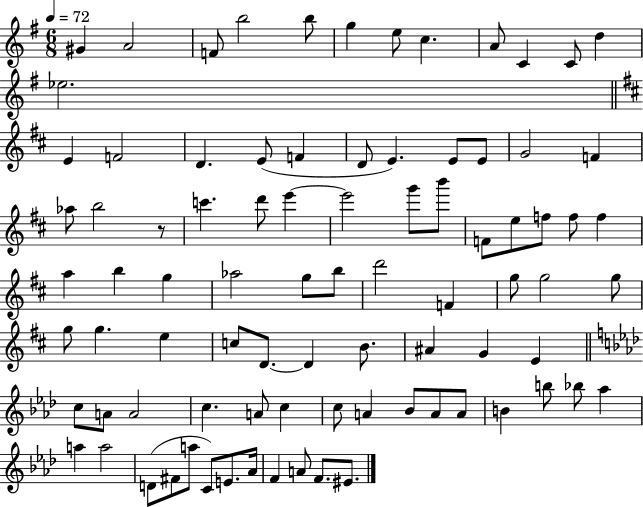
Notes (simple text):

G#4/q A4/h F4/e B5/h B5/e G5/q E5/e C5/q. A4/e C4/q C4/e D5/q Eb5/h. E4/q F4/h D4/q. E4/e F4/q D4/e E4/q. E4/e E4/e G4/h F4/q Ab5/e B5/h R/e C6/q. D6/e E6/q E6/h G6/e B6/e F4/e E5/e F5/e F5/e F5/q A5/q B5/q G5/q Ab5/h G5/e B5/e D6/h F4/q G5/e G5/h G5/e G5/e G5/q. E5/q C5/e D4/e. D4/q B4/e. A#4/q G4/q E4/q C5/e A4/e A4/h C5/q. A4/e C5/q C5/e A4/q Bb4/e A4/e A4/e B4/q B5/e Bb5/e Ab5/q A5/q A5/h D4/e F#4/e A5/e C4/e E4/e. Ab4/s F4/q A4/e F4/e. E#4/e.